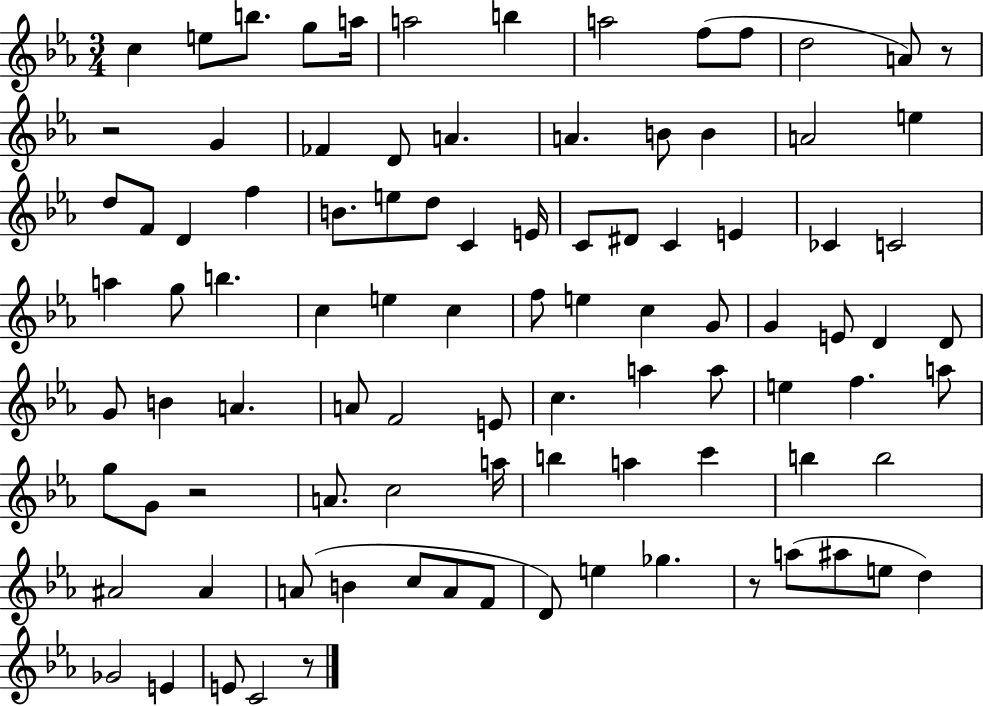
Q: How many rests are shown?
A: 5